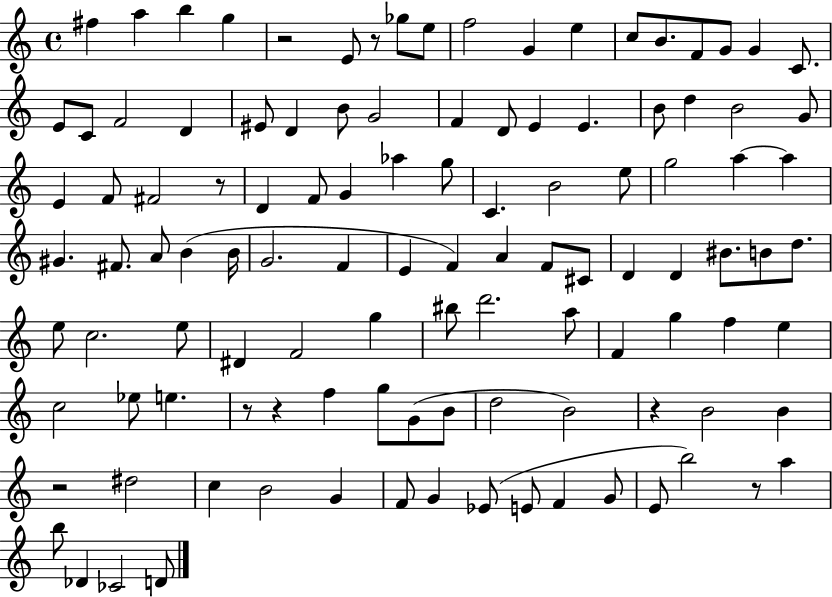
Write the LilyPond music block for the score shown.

{
  \clef treble
  \time 4/4
  \defaultTimeSignature
  \key c \major
  fis''4 a''4 b''4 g''4 | r2 e'8 r8 ges''8 e''8 | f''2 g'4 e''4 | c''8 b'8. f'8 g'8 g'4 c'8. | \break e'8 c'8 f'2 d'4 | eis'8 d'4 b'8 g'2 | f'4 d'8 e'4 e'4. | b'8 d''4 b'2 g'8 | \break e'4 f'8 fis'2 r8 | d'4 f'8 g'4 aes''4 g''8 | c'4. b'2 e''8 | g''2 a''4~ a''4 | \break gis'4. fis'8. a'8 b'4( b'16 | g'2. f'4 | e'4 f'4) a'4 f'8 cis'8 | d'4 d'4 bis'8. b'8 d''8. | \break e''8 c''2. e''8 | dis'4 f'2 g''4 | bis''8 d'''2. a''8 | f'4 g''4 f''4 e''4 | \break c''2 ees''8 e''4. | r8 r4 f''4 g''8 g'8( b'8 | d''2 b'2) | r4 b'2 b'4 | \break r2 dis''2 | c''4 b'2 g'4 | f'8 g'4 ees'8( e'8 f'4 g'8 | e'8 b''2) r8 a''4 | \break b''8 des'4 ces'2 d'8 | \bar "|."
}